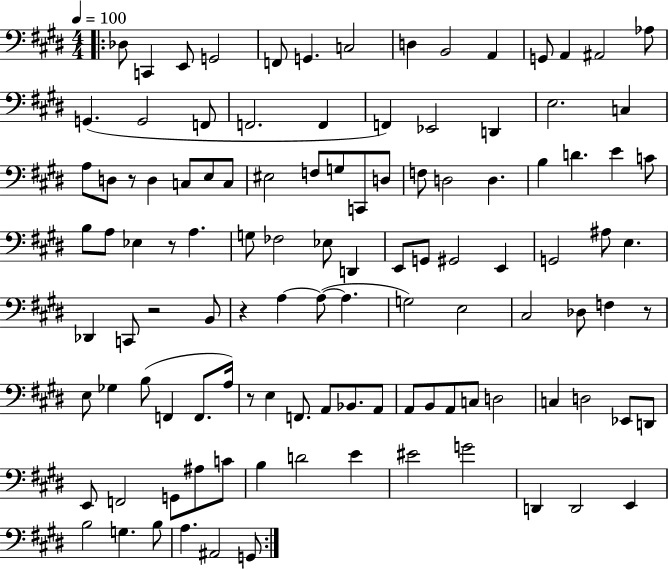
X:1
T:
M:4/4
L:1/8
Q:1/4=100
K:E clef=bass
|: _D, =C,,2 E,, =G,,4 | =F,, =G,,3 =C,4 | =D,2 B,,4 A,,2 | =G,, A,,2 ^A,,4 _A, |
(=G,,3 =G,,4 =F,, | =F,,6 =F,,2 | =F,,2) _E,,4 =D,,2 | E,6 =C,2 |
A, =D, z =D,2 =C, E, =C, | ^E,4 =F, =G, =C,, =D, | =F, =D,4 =D,3 | B,2 =D3 E2 =C |
B, A, _E,2 z A,3 | =G, _F,4 _E, =D,,2 | E,, =G,, ^G,,4 E,,2 | =G,,4 ^A, E,3 |
_D,,2 =C,, z4 B,, | z2 A,2- (A,- A,3 | =G,4) E,4 | C,4 _D, =F,2 z |
E, _G,2 (B, =F,,2 =F,,3/2 A,/2) | z E,2 =F,,3/2 A,, _B,,3/2 A,, | A,, B,, A,, =C, =D,4 | =C,2 =D,4 _E,, =D,, |
E,, =F,,4 =G,, ^A, =C | B,2 =D4 E2 | ^E4 =G4 | =D,,2 =D,,4 E,,2 |
B,4 =G,3 B, | A,3 ^A,,4 =G,, :|